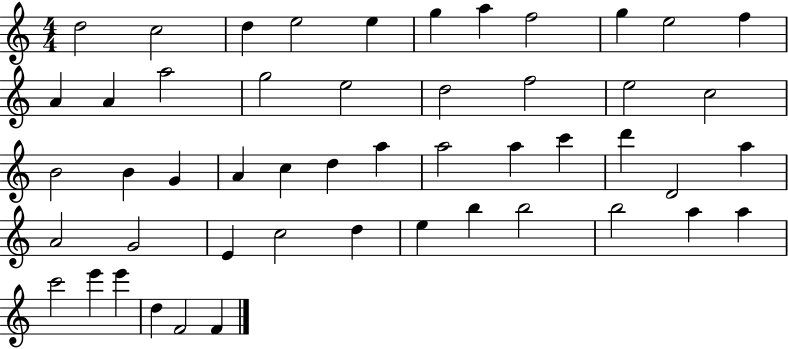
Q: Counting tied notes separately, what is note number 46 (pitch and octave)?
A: E6